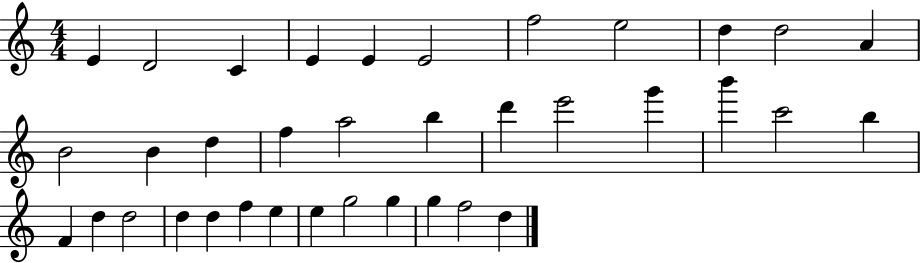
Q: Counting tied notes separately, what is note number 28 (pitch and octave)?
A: D5